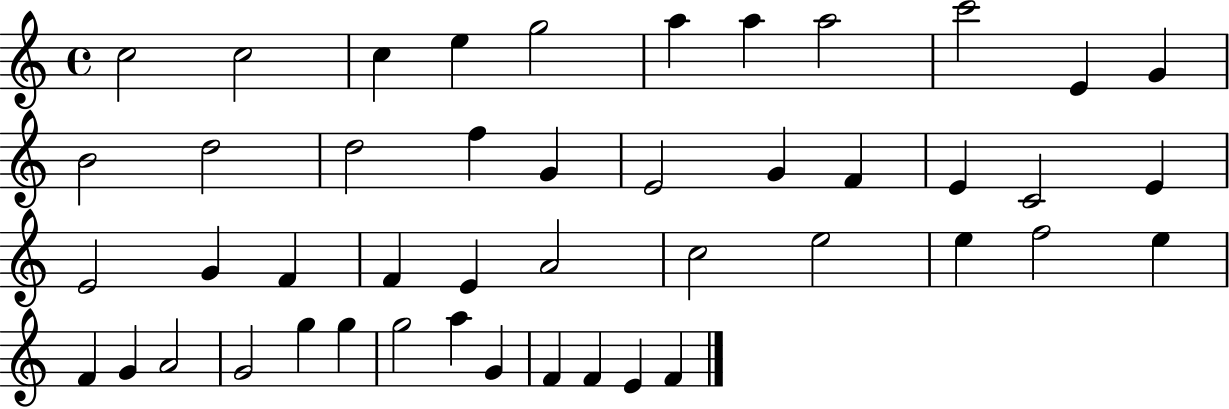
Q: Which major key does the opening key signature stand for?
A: C major